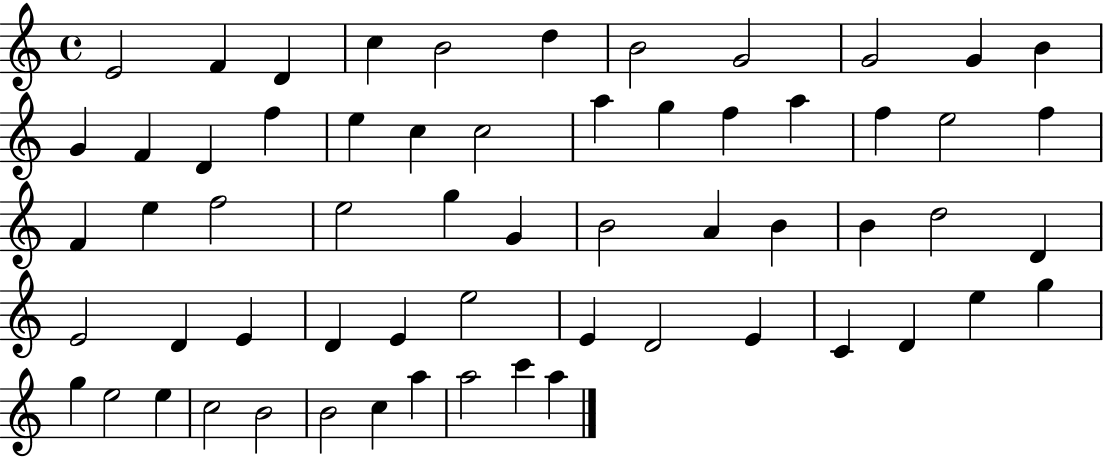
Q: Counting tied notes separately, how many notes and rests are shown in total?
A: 61